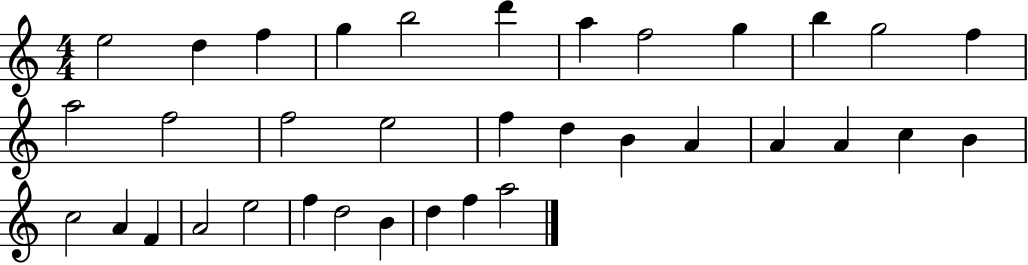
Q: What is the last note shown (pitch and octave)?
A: A5